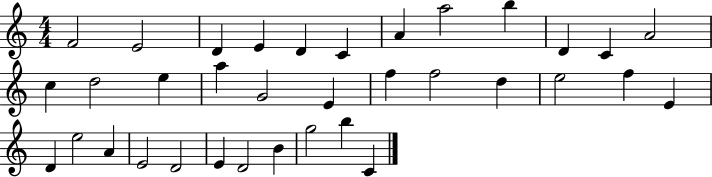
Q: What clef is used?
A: treble